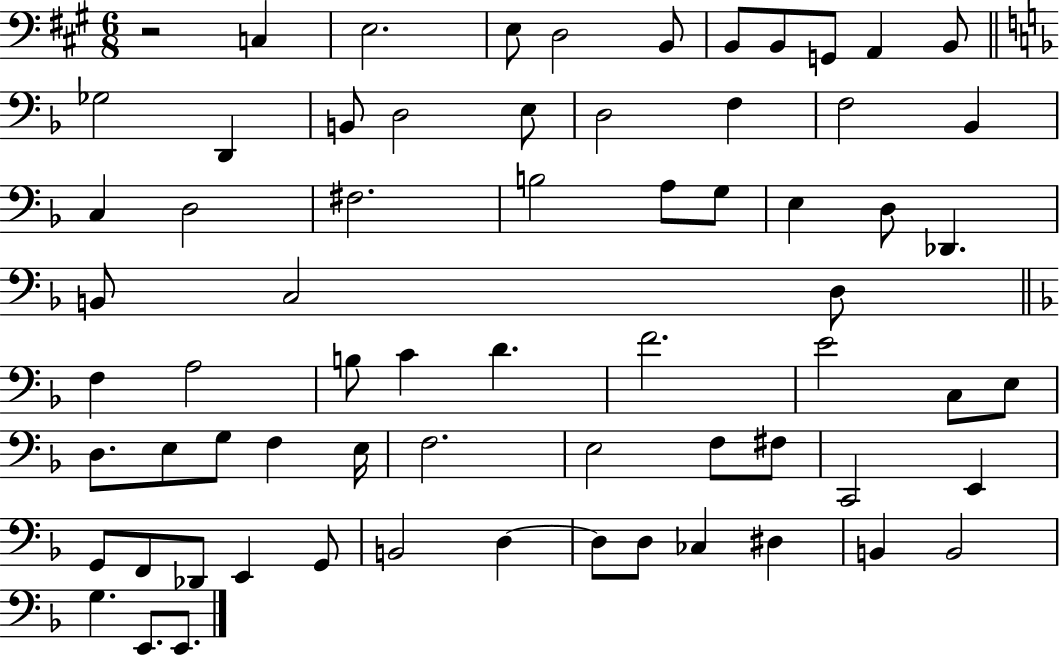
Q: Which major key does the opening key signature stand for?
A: A major